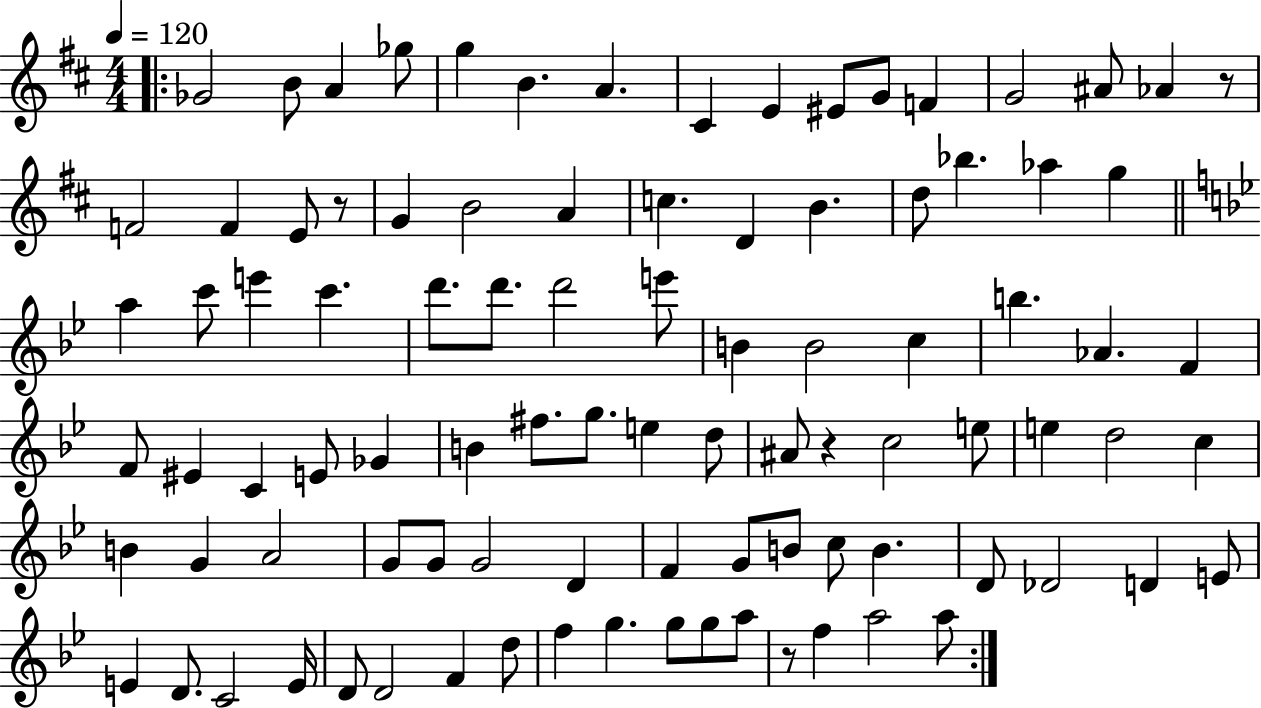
Gb4/h B4/e A4/q Gb5/e G5/q B4/q. A4/q. C#4/q E4/q E#4/e G4/e F4/q G4/h A#4/e Ab4/q R/e F4/h F4/q E4/e R/e G4/q B4/h A4/q C5/q. D4/q B4/q. D5/e Bb5/q. Ab5/q G5/q A5/q C6/e E6/q C6/q. D6/e. D6/e. D6/h E6/e B4/q B4/h C5/q B5/q. Ab4/q. F4/q F4/e E#4/q C4/q E4/e Gb4/q B4/q F#5/e. G5/e. E5/q D5/e A#4/e R/q C5/h E5/e E5/q D5/h C5/q B4/q G4/q A4/h G4/e G4/e G4/h D4/q F4/q G4/e B4/e C5/e B4/q. D4/e Db4/h D4/q E4/e E4/q D4/e. C4/h E4/s D4/e D4/h F4/q D5/e F5/q G5/q. G5/e G5/e A5/e R/e F5/q A5/h A5/e